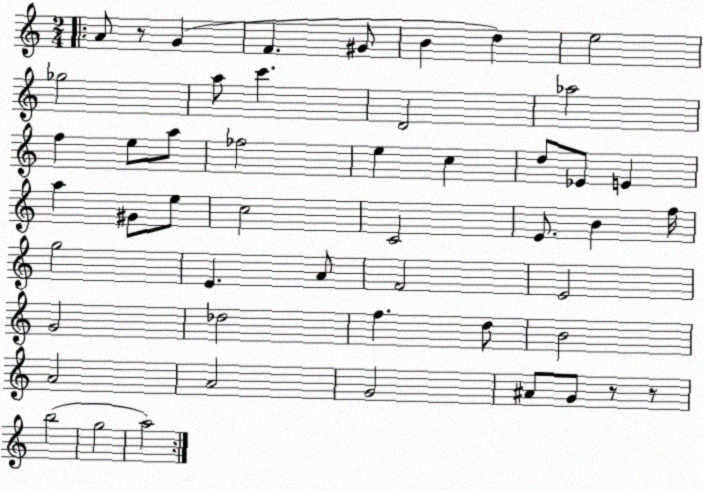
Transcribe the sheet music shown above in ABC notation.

X:1
T:
M:2/4
L:1/8
K:C
|: A z (G2 | F3 ^G | B2 d2) | e4 |
_g4 | a c'3 | D4 | _a4 |
f2 e a | _f4 | e2 c2 | d _E =E2 |
a2 ^G e | c4 | C4 | E3/2 B2 f/2 |
g4 | E3 A | F4 | E4 |
G4 | _d4 | f3 d | B4 |
A4 | A4 | G4 | ^A G z z |
(b4 | g4 | a4) :|